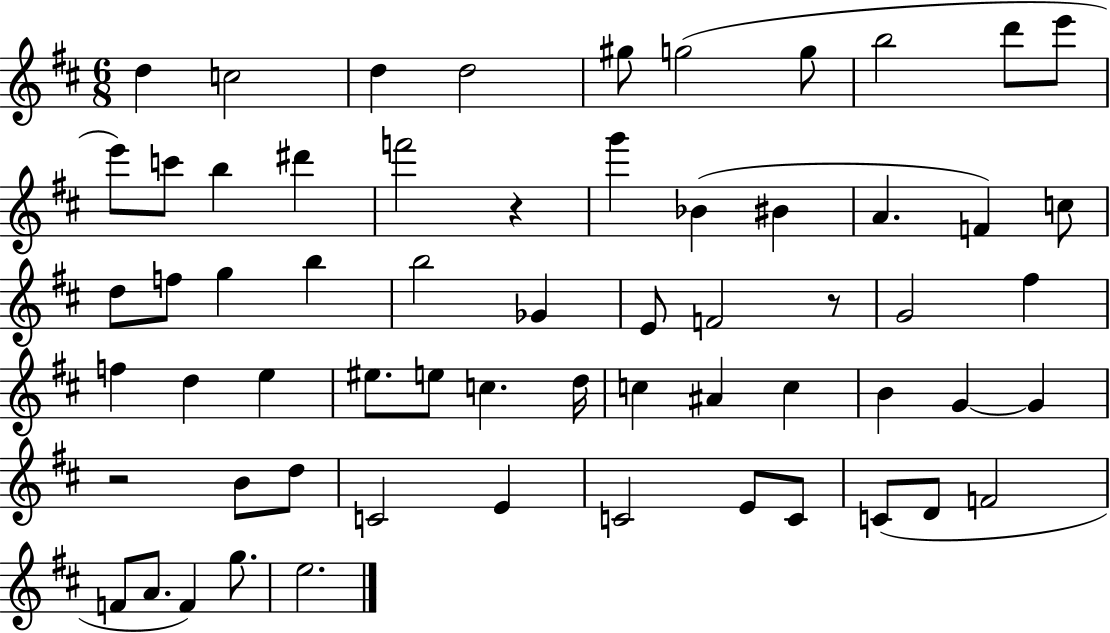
{
  \clef treble
  \numericTimeSignature
  \time 6/8
  \key d \major
  d''4 c''2 | d''4 d''2 | gis''8 g''2( g''8 | b''2 d'''8 e'''8 | \break e'''8) c'''8 b''4 dis'''4 | f'''2 r4 | g'''4 bes'4( bis'4 | a'4. f'4) c''8 | \break d''8 f''8 g''4 b''4 | b''2 ges'4 | e'8 f'2 r8 | g'2 fis''4 | \break f''4 d''4 e''4 | eis''8. e''8 c''4. d''16 | c''4 ais'4 c''4 | b'4 g'4~ g'4 | \break r2 b'8 d''8 | c'2 e'4 | c'2 e'8 c'8 | c'8( d'8 f'2 | \break f'8 a'8. f'4) g''8. | e''2. | \bar "|."
}